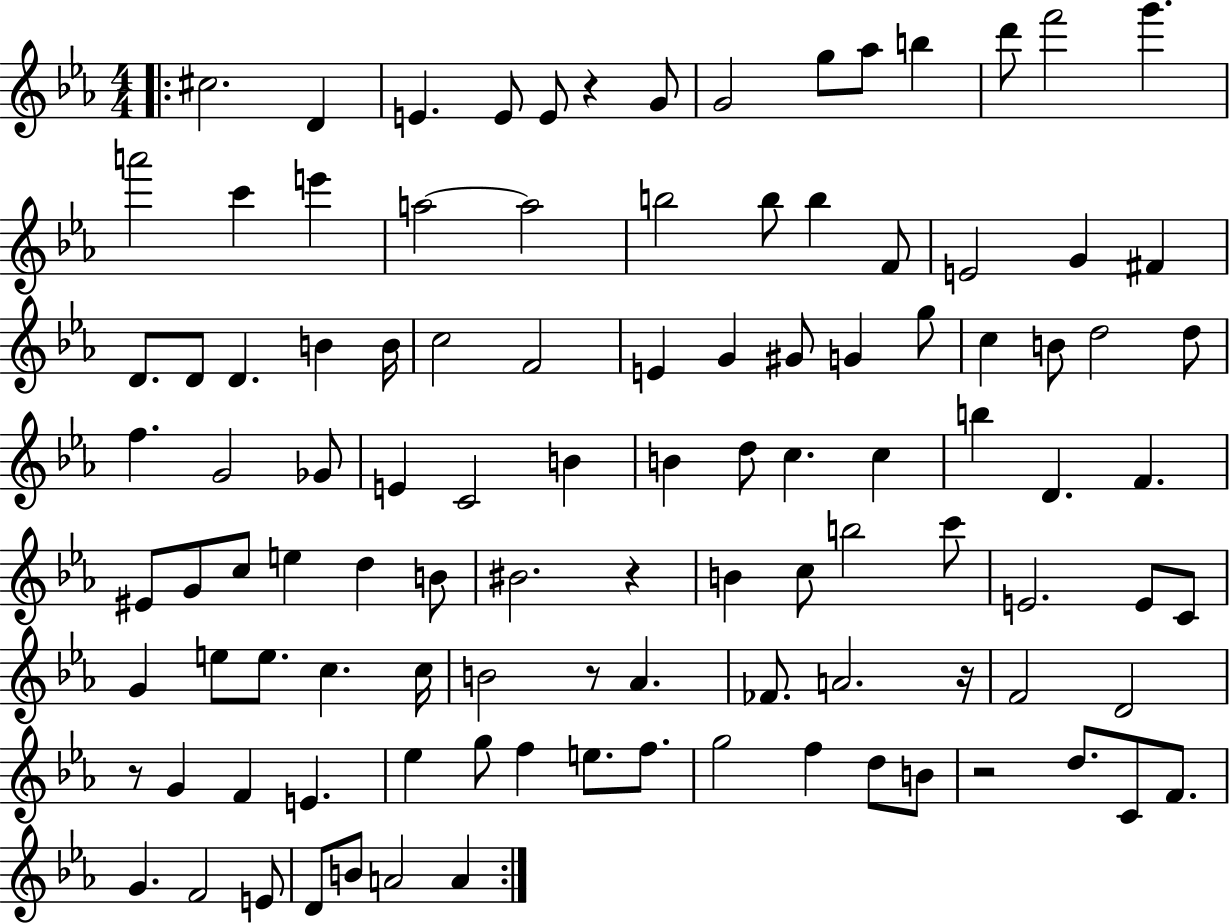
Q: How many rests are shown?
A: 6